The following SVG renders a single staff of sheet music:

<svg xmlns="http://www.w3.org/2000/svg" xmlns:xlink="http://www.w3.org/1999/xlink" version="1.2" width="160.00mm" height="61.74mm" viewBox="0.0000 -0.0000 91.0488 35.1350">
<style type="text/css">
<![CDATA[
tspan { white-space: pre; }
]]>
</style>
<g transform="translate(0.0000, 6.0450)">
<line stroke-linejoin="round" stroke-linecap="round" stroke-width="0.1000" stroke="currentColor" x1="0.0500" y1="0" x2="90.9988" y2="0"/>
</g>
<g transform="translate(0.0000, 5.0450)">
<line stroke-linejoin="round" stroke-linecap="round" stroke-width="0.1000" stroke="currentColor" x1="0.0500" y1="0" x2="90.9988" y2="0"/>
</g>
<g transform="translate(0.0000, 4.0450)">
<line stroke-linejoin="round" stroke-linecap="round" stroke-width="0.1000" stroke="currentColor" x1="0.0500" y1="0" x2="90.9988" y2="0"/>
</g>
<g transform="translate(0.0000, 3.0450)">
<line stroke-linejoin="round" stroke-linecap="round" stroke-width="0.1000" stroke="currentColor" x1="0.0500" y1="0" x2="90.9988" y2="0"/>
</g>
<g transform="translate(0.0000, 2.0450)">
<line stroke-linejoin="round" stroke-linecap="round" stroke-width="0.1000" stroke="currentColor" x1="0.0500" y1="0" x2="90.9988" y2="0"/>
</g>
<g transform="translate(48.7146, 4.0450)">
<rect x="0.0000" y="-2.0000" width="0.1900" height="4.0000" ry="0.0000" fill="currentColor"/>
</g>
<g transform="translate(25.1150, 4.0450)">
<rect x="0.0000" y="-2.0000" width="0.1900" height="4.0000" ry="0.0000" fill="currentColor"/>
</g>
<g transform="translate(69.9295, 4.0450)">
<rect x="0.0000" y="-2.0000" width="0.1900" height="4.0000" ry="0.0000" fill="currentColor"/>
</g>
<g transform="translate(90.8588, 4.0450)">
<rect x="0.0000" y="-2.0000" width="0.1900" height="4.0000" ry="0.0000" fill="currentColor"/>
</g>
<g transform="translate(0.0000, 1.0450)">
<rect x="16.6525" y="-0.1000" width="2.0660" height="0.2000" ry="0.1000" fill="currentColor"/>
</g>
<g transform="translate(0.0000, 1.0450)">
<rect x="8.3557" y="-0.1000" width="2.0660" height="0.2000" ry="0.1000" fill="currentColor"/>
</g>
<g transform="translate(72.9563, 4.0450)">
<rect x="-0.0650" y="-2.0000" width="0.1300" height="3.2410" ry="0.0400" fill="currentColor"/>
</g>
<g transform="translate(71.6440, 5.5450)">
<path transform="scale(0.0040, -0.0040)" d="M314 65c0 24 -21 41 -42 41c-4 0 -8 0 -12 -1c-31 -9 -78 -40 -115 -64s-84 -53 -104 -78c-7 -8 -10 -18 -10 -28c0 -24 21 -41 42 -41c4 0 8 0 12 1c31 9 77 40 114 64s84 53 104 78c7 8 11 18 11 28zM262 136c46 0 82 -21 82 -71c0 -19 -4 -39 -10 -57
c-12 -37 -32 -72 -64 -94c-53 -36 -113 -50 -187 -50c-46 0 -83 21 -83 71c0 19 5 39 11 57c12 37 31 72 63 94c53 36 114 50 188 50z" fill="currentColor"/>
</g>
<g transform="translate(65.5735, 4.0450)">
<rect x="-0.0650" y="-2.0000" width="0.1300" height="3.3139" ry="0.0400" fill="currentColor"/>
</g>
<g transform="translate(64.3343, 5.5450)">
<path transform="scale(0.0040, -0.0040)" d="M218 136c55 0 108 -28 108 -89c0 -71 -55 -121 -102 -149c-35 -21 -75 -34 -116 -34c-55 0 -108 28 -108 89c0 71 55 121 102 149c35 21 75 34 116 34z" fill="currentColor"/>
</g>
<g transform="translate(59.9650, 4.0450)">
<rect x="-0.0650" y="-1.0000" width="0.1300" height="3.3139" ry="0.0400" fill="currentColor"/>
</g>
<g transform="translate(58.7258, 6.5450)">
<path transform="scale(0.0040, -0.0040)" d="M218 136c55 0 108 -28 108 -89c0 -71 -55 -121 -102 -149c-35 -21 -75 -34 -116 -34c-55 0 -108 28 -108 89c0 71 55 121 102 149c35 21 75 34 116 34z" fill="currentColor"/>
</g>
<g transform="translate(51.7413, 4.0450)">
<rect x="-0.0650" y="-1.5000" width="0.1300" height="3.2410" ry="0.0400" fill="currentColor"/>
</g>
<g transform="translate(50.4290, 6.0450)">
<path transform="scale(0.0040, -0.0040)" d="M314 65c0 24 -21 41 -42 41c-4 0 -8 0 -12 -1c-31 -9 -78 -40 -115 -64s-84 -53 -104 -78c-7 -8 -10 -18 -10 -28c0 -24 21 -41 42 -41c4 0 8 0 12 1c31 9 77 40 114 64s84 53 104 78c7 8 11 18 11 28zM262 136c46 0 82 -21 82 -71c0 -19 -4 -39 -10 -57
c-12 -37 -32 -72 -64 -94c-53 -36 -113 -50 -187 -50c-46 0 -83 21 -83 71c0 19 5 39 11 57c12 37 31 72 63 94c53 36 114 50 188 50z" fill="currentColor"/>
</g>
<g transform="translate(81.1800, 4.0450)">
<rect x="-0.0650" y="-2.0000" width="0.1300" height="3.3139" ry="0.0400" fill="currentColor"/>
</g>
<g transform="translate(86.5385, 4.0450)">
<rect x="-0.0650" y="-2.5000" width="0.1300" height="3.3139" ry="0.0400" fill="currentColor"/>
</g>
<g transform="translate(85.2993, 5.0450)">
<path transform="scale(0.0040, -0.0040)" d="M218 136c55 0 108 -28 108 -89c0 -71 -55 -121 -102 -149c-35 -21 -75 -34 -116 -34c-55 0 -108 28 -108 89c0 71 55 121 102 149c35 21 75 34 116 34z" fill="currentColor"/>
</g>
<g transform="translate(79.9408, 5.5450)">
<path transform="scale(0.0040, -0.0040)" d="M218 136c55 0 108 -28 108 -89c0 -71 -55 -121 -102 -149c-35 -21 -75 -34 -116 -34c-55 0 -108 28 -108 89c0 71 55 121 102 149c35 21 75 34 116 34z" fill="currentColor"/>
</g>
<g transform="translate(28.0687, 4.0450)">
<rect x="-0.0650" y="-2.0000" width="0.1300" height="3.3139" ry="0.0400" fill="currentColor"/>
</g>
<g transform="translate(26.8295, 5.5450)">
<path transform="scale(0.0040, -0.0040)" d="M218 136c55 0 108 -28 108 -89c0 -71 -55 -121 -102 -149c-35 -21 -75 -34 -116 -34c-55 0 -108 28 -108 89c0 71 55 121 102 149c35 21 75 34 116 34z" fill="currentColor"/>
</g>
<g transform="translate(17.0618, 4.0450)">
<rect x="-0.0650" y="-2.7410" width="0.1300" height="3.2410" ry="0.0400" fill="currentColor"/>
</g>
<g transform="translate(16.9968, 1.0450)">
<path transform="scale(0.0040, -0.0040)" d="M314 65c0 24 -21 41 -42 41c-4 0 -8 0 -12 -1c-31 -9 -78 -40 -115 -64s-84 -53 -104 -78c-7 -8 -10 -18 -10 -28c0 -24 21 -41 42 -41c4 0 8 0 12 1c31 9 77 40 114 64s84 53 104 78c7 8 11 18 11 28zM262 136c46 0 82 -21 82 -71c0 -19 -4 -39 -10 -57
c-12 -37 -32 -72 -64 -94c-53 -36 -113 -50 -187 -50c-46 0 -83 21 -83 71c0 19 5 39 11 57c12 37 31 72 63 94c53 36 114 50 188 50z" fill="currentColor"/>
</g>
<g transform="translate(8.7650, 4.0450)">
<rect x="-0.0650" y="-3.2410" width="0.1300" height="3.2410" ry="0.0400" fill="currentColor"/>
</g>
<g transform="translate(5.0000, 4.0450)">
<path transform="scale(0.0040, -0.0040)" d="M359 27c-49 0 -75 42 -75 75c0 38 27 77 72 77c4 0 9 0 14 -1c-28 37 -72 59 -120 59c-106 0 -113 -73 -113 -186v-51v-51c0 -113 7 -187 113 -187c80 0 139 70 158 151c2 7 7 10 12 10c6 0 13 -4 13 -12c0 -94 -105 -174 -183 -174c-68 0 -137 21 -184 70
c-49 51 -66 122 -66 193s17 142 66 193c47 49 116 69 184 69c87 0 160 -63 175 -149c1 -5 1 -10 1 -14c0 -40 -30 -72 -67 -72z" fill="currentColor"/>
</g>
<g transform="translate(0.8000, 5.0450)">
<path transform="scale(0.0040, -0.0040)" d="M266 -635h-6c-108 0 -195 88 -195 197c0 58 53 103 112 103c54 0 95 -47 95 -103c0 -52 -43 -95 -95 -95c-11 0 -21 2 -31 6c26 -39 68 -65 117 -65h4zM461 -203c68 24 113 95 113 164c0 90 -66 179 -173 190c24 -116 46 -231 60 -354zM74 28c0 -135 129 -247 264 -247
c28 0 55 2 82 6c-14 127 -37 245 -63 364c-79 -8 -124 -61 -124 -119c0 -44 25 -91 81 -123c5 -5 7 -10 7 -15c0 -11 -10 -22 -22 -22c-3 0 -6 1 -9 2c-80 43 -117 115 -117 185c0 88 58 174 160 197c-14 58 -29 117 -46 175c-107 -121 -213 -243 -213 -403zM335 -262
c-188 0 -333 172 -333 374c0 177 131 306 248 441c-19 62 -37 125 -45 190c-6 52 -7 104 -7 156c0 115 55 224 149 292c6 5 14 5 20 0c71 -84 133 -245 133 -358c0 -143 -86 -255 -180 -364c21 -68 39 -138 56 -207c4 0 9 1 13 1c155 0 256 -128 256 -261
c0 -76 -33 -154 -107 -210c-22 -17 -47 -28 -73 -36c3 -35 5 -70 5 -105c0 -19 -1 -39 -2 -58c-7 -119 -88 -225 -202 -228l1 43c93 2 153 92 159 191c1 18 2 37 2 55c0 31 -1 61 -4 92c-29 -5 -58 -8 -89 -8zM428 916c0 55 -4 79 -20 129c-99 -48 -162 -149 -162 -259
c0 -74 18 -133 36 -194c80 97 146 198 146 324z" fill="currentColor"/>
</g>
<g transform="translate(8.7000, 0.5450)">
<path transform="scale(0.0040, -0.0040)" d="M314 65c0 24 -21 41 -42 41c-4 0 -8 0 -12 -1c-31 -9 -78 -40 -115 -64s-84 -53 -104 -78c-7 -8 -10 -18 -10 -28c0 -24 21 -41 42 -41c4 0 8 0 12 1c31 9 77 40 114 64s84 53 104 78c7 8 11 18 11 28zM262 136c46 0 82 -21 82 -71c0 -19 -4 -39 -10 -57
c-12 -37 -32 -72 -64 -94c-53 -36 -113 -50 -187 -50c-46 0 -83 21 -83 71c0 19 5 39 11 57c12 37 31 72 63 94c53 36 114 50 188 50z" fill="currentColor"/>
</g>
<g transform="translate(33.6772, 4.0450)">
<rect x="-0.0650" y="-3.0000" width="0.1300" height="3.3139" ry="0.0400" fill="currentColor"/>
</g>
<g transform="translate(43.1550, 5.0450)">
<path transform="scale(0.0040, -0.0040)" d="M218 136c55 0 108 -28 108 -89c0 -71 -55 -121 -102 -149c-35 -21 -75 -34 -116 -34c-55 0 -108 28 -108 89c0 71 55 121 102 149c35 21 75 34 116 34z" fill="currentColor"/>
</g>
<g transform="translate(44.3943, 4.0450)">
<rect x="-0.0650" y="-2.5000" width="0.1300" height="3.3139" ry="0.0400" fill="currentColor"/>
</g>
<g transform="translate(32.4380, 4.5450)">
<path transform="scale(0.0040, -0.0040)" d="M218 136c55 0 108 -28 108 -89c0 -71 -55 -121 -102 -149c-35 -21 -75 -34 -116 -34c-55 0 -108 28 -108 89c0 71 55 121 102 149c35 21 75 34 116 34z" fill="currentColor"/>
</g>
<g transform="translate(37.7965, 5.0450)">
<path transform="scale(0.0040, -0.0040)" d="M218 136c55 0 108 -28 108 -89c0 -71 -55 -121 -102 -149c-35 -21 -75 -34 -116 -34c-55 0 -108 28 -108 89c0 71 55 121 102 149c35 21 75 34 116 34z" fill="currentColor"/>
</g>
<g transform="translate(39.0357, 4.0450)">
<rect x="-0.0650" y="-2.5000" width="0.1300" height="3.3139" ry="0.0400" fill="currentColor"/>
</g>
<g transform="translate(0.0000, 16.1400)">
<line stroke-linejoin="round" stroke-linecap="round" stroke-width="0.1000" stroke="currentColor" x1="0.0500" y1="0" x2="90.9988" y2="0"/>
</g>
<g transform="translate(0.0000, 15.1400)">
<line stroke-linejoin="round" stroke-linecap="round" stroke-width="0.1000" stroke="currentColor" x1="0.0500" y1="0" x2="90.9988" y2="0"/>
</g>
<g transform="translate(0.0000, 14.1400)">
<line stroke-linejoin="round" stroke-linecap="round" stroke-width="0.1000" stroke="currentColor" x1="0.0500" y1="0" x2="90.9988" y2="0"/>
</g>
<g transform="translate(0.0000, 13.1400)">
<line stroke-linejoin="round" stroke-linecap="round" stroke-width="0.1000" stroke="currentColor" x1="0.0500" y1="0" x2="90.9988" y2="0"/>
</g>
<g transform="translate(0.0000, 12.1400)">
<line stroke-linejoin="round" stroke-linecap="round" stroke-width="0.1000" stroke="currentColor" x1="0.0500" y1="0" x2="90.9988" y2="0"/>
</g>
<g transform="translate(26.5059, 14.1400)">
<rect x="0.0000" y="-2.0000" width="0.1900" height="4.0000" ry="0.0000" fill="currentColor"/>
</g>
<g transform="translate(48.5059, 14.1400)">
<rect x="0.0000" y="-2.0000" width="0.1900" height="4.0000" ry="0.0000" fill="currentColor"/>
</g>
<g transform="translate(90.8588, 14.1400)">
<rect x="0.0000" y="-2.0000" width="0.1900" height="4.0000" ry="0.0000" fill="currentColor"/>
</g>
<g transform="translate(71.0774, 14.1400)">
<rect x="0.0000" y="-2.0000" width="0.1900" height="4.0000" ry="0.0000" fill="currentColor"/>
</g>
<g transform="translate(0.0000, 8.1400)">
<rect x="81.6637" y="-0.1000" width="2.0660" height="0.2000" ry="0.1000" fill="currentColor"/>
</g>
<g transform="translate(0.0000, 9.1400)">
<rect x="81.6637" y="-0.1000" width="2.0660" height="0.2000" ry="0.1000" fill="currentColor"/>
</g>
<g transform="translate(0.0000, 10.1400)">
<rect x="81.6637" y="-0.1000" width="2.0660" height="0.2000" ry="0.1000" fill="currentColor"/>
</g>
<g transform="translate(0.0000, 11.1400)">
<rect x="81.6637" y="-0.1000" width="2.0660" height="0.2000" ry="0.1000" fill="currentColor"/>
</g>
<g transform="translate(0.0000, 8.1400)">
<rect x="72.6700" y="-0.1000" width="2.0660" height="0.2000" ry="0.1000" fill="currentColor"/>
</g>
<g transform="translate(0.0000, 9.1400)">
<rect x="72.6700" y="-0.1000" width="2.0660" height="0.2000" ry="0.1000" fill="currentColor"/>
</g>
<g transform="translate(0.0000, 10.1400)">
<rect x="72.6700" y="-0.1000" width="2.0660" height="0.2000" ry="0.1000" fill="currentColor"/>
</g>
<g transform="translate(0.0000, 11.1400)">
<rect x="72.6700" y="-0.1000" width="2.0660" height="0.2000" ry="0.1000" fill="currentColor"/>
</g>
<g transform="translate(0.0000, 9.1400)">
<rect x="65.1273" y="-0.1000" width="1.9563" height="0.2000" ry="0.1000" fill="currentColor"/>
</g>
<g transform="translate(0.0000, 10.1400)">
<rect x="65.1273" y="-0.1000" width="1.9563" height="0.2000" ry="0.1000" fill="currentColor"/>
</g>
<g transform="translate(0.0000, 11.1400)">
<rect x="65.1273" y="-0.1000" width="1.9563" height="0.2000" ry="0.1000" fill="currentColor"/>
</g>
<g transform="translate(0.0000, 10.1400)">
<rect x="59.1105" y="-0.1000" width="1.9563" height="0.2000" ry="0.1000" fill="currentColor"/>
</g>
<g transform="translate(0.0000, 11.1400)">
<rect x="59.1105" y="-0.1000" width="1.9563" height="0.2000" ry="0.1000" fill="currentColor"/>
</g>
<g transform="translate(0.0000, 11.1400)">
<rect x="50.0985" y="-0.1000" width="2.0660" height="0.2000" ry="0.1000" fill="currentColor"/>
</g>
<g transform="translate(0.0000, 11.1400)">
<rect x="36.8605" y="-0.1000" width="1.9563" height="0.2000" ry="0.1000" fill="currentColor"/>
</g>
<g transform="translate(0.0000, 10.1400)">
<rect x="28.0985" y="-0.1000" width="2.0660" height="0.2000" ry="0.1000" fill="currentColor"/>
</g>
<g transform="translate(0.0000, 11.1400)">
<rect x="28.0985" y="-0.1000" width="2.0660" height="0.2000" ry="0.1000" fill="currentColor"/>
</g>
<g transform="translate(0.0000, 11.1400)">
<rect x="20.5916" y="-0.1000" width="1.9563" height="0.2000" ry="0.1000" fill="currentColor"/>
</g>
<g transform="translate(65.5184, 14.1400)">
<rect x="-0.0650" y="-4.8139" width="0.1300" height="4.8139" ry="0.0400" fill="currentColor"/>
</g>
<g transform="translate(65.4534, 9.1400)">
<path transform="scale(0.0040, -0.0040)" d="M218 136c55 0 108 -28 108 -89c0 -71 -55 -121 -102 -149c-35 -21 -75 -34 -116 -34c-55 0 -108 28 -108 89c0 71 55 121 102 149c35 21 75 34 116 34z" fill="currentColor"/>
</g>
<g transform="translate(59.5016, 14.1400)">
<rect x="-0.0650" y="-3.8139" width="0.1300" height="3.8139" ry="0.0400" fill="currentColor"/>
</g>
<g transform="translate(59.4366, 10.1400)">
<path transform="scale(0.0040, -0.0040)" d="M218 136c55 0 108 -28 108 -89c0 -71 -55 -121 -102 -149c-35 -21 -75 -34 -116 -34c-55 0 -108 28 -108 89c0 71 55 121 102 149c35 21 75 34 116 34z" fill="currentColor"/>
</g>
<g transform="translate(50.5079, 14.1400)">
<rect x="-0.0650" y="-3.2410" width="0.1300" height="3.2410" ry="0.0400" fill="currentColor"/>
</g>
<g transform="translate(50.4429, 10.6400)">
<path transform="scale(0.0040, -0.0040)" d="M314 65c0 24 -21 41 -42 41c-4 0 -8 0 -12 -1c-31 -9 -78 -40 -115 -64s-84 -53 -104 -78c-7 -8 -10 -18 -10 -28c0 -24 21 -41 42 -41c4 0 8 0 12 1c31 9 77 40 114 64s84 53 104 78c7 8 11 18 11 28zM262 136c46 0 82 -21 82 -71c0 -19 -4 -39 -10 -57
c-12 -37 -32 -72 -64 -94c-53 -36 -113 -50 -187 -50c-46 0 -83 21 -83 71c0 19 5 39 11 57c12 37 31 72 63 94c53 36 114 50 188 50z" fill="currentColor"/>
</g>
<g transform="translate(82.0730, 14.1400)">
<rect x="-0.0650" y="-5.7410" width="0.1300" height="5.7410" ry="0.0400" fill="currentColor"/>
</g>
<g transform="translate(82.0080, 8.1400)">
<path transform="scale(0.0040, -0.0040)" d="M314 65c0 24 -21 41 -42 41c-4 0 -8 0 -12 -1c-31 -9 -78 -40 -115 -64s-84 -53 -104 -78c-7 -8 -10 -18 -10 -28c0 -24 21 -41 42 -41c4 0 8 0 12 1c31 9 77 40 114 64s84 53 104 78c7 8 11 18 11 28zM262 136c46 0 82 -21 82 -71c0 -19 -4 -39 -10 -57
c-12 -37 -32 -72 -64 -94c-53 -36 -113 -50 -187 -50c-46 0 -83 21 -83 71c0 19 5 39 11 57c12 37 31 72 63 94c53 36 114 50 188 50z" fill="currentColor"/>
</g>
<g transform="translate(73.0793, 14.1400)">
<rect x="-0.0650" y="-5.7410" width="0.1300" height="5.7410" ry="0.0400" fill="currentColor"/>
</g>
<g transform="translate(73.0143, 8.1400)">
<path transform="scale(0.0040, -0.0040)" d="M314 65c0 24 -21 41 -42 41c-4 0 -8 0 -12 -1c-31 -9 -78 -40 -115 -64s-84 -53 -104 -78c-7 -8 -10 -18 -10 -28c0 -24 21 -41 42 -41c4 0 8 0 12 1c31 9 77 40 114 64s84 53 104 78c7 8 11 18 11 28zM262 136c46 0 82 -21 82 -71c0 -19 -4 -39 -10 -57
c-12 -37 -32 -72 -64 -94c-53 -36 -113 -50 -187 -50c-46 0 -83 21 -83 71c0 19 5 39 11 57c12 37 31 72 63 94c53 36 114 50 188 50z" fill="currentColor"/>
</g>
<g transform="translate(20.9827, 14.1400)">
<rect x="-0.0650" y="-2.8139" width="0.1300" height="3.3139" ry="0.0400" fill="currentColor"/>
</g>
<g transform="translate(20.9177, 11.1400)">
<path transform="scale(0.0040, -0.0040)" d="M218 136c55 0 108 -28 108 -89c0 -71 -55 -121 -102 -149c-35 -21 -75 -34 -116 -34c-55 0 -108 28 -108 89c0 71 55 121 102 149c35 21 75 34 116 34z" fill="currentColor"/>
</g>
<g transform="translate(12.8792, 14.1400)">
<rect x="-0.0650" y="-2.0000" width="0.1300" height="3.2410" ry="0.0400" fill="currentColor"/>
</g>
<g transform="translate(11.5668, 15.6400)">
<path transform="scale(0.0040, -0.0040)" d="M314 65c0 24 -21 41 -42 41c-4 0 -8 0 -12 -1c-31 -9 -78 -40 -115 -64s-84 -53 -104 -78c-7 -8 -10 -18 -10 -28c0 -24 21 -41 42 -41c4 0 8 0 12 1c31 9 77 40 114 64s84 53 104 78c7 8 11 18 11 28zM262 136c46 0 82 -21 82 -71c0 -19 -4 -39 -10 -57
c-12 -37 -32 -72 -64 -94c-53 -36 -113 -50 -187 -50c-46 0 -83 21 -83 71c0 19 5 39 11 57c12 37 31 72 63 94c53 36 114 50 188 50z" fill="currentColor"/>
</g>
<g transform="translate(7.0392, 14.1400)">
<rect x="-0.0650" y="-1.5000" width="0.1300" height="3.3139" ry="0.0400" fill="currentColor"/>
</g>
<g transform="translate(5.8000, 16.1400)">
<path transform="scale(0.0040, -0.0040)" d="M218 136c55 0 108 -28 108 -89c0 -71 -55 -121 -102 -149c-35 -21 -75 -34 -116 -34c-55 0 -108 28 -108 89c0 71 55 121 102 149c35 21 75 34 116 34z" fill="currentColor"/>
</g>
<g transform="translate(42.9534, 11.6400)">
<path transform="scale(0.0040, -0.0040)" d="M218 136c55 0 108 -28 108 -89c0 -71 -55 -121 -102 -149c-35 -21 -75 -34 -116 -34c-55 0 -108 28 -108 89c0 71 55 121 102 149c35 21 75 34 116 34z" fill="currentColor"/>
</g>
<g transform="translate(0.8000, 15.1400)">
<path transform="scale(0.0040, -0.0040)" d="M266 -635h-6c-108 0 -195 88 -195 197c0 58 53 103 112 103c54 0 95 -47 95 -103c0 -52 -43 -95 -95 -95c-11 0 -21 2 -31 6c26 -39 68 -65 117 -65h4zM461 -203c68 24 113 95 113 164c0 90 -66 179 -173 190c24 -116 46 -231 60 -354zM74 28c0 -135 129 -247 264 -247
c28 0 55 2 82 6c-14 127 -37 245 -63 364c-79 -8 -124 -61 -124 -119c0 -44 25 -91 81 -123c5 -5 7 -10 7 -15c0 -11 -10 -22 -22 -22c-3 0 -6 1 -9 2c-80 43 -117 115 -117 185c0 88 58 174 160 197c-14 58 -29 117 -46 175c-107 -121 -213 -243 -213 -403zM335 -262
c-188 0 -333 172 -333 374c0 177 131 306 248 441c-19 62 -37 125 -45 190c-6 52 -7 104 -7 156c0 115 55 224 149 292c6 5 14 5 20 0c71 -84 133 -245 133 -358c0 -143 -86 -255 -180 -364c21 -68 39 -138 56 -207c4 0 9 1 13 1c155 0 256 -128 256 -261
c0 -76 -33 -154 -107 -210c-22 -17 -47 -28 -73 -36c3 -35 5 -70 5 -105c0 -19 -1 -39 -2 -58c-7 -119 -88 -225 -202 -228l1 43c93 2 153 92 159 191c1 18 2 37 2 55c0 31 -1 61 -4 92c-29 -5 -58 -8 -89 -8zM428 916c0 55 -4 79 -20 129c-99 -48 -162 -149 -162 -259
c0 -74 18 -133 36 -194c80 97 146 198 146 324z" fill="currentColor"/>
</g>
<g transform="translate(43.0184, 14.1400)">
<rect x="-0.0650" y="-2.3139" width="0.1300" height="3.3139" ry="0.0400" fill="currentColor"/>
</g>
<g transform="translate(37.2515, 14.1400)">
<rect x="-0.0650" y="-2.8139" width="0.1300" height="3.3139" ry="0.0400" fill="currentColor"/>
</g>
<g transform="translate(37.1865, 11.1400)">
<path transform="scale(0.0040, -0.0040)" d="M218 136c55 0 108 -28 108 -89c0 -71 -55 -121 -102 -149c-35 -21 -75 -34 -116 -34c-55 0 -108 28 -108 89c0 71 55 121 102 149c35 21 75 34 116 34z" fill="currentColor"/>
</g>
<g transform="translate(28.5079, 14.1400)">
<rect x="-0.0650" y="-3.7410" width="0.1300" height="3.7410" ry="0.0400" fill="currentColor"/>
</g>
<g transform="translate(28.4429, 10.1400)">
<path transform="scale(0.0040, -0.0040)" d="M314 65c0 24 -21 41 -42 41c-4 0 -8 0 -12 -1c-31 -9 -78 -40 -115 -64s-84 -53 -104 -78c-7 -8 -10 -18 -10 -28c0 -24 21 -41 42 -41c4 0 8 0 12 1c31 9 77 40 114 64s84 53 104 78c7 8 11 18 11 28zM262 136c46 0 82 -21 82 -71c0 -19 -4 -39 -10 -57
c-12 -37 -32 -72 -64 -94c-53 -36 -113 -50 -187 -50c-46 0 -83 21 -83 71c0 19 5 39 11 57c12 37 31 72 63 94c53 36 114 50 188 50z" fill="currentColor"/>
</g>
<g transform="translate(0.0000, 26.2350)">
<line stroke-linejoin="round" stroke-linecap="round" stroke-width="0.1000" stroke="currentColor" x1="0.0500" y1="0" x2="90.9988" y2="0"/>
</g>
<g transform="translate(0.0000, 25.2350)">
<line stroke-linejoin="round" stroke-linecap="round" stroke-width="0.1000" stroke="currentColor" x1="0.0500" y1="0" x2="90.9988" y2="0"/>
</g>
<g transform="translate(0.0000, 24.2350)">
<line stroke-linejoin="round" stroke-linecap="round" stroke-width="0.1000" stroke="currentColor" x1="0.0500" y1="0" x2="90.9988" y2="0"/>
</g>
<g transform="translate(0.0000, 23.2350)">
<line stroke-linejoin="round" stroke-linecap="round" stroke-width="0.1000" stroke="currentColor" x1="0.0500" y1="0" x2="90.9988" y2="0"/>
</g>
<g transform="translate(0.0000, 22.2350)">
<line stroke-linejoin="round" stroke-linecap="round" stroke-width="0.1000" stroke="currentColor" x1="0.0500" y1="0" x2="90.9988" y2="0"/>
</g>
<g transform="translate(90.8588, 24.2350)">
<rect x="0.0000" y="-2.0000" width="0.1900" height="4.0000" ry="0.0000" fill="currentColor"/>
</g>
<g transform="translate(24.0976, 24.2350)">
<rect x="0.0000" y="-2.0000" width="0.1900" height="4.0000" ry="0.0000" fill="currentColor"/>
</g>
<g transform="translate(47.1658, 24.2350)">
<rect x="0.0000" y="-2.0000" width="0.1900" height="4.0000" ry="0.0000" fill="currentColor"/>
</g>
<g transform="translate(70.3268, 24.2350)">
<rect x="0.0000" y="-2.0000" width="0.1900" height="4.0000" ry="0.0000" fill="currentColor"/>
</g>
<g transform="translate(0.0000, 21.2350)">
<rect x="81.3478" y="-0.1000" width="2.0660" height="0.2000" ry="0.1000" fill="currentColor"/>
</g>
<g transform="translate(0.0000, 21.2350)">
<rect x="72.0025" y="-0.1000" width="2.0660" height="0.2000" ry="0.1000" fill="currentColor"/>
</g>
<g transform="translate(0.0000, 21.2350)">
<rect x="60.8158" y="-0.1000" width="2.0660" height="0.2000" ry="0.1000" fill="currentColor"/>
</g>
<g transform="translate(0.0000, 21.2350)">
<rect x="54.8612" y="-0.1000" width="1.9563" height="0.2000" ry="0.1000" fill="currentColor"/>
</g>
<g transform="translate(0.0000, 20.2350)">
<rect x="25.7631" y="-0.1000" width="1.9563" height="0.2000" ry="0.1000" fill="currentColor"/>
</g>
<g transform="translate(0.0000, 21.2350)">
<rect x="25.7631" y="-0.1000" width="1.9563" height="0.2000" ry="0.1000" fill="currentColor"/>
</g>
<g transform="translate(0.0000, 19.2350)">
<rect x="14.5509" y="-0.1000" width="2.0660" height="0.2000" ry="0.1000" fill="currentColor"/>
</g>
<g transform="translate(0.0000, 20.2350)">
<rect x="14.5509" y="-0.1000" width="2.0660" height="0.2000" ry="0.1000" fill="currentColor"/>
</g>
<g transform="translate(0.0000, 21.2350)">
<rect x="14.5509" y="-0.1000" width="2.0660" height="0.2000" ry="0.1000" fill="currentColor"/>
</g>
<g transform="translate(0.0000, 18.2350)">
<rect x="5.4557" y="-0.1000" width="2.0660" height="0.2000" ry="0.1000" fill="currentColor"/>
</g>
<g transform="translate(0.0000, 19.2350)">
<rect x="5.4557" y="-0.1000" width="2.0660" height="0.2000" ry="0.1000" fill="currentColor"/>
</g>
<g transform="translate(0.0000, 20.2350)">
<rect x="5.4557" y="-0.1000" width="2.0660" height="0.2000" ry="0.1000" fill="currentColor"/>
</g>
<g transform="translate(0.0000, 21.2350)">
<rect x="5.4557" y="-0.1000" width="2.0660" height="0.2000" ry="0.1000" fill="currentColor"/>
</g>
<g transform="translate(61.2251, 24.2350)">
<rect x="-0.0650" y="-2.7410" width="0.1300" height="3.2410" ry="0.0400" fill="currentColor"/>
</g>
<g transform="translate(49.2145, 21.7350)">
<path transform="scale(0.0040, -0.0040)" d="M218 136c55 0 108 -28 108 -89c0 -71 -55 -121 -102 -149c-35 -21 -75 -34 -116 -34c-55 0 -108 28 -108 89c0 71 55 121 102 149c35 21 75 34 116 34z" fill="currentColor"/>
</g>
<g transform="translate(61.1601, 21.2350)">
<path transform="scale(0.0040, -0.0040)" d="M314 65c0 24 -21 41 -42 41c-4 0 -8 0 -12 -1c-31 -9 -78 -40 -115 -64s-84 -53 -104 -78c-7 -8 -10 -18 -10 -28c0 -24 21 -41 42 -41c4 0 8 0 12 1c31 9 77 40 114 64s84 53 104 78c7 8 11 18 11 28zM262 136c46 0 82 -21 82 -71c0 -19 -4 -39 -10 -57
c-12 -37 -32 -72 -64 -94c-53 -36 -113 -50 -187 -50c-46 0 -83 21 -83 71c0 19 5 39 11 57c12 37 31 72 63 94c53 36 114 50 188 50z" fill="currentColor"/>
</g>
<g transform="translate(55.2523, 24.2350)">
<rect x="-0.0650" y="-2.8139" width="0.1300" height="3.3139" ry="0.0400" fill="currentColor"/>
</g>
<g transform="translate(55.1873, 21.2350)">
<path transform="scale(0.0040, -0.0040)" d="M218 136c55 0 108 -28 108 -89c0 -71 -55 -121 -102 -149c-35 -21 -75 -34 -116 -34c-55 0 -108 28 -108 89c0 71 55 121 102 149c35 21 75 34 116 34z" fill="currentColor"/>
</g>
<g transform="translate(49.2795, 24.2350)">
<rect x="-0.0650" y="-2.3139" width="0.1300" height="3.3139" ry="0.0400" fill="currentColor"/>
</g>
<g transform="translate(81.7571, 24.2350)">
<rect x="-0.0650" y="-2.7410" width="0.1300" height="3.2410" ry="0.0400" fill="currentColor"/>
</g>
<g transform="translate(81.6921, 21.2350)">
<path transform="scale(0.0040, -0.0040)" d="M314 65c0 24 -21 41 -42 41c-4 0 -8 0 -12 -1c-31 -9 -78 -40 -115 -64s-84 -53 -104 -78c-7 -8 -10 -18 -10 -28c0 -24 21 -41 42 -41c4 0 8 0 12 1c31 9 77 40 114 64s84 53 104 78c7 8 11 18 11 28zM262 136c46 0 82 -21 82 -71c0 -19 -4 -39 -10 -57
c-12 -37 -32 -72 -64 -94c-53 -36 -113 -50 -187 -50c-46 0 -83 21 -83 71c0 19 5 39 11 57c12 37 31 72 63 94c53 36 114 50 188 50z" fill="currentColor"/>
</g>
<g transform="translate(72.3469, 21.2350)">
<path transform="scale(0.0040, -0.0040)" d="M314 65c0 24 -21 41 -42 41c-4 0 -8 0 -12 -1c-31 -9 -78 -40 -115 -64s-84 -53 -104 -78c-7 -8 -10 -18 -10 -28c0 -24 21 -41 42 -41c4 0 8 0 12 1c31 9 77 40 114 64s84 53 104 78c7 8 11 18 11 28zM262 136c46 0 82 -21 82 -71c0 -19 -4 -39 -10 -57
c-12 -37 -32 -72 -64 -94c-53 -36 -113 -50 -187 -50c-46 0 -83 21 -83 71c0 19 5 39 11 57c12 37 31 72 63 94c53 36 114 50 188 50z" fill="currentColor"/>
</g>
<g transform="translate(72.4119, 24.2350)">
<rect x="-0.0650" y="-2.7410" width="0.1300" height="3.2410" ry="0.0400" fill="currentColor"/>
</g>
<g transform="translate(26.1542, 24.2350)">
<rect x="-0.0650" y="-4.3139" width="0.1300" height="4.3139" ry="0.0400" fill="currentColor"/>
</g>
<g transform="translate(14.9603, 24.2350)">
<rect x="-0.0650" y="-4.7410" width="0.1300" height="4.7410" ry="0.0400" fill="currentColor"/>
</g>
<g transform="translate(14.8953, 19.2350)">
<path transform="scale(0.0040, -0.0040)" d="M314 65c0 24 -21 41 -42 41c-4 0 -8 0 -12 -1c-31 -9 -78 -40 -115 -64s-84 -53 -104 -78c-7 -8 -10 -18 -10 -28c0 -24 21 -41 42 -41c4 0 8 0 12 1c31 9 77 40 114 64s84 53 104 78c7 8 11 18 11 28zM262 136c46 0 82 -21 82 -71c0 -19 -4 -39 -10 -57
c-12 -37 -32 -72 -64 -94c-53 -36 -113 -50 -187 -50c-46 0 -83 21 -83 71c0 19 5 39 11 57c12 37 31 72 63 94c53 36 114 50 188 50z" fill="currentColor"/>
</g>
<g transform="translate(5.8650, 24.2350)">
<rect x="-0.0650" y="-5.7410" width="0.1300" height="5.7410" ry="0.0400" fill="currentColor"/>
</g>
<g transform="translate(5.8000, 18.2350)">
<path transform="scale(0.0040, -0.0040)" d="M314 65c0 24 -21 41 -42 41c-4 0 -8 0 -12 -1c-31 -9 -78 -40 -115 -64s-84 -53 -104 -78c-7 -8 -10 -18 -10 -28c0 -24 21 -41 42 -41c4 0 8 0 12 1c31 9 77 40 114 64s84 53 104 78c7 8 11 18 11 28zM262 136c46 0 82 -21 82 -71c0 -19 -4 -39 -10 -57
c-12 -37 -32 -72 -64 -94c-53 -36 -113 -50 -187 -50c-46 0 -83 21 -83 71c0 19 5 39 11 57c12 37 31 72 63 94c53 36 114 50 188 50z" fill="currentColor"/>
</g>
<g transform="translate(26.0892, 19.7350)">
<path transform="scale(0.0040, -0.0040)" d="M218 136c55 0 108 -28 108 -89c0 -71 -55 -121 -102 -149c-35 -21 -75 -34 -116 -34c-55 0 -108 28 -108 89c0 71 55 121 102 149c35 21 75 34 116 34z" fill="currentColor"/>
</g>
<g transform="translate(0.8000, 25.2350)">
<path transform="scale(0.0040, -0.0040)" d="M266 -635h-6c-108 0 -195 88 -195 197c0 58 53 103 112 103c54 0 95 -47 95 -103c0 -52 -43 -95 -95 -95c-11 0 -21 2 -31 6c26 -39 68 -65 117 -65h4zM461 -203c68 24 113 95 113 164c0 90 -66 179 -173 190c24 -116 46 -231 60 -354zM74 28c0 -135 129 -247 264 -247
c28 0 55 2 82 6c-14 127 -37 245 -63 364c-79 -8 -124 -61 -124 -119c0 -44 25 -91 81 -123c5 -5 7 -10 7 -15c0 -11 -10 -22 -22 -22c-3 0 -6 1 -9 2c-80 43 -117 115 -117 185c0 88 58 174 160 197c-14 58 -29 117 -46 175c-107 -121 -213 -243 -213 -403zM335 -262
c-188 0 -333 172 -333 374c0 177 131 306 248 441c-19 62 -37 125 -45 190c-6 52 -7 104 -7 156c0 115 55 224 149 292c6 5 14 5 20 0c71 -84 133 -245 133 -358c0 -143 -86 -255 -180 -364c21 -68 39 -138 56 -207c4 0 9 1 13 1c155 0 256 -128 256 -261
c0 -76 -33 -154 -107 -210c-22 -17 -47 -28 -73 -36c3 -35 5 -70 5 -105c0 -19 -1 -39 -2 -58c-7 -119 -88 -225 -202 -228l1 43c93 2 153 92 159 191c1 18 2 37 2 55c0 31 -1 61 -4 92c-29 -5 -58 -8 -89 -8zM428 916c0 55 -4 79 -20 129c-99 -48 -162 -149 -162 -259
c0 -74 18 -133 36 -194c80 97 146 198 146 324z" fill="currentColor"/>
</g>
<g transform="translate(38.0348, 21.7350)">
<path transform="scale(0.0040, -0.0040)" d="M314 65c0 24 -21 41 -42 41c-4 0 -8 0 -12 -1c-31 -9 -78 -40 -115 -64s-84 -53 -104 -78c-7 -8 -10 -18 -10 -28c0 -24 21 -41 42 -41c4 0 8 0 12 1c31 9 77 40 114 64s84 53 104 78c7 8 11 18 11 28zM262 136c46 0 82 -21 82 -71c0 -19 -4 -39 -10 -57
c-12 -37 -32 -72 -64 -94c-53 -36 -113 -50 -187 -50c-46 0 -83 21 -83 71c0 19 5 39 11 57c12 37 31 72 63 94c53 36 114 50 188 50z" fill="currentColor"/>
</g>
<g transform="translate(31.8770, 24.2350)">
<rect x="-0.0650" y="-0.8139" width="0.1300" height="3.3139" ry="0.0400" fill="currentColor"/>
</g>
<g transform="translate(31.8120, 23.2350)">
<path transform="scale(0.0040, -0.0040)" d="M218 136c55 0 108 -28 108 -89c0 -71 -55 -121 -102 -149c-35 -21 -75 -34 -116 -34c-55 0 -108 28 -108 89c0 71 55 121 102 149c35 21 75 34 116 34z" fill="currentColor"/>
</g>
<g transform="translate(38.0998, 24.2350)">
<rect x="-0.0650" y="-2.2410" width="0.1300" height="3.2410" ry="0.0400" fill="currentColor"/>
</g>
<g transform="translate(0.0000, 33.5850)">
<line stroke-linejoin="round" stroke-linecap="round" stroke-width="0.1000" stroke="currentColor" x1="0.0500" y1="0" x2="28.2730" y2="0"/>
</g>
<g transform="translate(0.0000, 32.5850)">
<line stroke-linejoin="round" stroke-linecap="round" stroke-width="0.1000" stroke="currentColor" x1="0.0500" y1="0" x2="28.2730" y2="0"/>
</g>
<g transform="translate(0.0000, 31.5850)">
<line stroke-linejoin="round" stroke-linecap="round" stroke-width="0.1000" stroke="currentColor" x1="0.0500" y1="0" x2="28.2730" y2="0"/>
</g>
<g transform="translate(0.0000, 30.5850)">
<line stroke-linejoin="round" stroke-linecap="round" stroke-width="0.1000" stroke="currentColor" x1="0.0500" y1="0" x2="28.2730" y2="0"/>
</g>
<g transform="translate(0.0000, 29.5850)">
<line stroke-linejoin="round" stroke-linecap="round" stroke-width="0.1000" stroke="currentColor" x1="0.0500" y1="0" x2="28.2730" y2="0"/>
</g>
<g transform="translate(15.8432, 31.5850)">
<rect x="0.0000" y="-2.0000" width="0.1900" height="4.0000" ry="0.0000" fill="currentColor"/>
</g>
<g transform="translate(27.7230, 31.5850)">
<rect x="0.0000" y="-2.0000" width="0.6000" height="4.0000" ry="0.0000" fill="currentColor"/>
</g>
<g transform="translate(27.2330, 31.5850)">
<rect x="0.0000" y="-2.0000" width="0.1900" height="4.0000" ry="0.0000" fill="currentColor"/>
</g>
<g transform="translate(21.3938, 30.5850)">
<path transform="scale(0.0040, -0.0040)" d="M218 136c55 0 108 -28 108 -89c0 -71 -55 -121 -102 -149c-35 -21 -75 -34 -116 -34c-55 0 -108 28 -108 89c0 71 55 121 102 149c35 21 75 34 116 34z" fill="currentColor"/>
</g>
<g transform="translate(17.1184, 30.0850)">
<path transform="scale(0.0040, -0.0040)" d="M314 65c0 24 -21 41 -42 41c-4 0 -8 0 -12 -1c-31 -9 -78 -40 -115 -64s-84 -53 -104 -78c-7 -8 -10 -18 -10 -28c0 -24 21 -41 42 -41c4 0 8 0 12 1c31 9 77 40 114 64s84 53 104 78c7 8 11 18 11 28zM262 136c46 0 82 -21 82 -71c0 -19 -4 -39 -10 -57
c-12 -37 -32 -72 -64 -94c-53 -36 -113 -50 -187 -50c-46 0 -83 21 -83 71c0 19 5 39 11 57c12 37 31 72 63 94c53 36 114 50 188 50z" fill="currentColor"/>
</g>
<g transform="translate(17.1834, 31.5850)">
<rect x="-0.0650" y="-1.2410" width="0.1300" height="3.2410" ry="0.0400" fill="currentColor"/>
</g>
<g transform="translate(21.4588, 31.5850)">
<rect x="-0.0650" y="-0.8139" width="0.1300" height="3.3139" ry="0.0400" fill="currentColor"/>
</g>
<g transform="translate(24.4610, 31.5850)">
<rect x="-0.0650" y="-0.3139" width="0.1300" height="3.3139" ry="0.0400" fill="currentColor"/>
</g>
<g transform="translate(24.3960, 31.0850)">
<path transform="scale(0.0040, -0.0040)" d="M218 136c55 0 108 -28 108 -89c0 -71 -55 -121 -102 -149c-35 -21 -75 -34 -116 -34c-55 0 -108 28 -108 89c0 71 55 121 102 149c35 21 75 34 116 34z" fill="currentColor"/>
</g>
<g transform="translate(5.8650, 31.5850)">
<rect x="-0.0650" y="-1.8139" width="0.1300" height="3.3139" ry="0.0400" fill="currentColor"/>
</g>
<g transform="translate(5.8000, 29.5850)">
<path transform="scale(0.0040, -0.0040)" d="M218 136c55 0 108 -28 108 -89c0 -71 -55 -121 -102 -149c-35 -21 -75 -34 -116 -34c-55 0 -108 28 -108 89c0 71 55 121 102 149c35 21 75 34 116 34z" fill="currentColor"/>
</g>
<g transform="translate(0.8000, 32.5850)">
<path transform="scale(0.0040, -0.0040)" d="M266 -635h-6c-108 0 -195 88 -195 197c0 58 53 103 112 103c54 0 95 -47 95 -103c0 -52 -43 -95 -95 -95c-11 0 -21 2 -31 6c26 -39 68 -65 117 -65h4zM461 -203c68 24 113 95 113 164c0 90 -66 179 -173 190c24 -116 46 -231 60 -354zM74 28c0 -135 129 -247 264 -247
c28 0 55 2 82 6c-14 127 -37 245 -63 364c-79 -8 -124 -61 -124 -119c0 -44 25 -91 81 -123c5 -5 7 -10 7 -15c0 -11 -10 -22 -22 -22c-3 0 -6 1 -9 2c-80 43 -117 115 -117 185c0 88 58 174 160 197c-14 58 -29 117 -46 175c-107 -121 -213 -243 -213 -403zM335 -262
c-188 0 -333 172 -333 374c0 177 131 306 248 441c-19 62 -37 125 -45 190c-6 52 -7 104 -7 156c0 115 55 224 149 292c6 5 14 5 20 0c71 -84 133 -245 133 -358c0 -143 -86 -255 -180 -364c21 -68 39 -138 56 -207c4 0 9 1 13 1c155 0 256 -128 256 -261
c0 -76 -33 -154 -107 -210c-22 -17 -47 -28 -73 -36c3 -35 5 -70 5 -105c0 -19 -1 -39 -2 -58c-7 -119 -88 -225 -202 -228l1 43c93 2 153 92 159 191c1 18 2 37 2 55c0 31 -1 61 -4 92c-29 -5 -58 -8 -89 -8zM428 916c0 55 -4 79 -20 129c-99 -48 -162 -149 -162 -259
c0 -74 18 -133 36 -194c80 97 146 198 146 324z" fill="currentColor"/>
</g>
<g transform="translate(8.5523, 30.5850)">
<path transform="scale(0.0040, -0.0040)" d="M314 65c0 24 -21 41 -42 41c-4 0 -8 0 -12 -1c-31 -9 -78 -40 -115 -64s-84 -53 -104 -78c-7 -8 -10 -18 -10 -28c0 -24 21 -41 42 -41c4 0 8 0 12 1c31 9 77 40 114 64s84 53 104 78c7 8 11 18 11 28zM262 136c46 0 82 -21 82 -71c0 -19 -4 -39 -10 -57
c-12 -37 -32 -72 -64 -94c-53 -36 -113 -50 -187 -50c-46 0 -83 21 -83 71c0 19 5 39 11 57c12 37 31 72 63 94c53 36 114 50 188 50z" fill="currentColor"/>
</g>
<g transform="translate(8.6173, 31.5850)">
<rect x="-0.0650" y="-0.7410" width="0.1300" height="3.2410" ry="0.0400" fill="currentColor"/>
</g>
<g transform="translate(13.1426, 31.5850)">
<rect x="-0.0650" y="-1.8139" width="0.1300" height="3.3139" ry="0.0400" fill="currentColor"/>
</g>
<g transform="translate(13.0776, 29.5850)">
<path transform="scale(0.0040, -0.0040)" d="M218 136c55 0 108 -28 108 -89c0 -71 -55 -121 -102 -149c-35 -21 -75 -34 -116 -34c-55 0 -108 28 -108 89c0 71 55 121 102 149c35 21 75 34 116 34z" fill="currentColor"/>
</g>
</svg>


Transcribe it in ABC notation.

X:1
T:
M:C
L:1/8
K:C
b4 a4 | F2 A2 G2 G2 | E4 D2 F2 | F4 F2 G2 |
E2 F4 a2 | c'4 a2 g2 | b4 c'2 e'2 | g'4 g'4 |
g'4 e'4 | d'2 d2 g4 | g2 a2 a4 | a4 a4 |
f2 d4 f2 | e4 d2 c2 |]